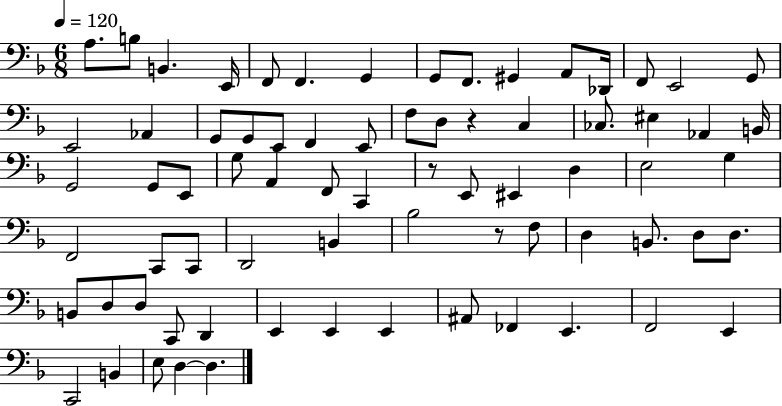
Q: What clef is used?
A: bass